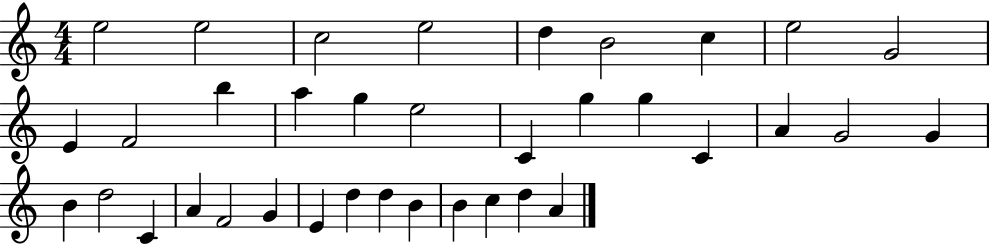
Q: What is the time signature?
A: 4/4